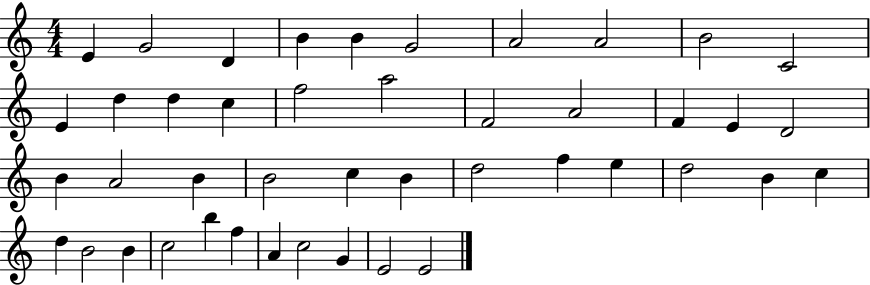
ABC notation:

X:1
T:
M:4/4
L:1/8
K:C
E2 G4 D2 | B2 B2 G4 | A4 A4 | B4 C4 |
E2 d2 d2 c2 | f4 a4 | F4 A4 | F2 E2 D4 |
B2 A4 B2 | B4 c2 B2 | d4 f2 e2 | d4 B2 c2 |
d2 B4 B2 | c4 b2 f2 | A2 c4 G2 | E4 E4 |]